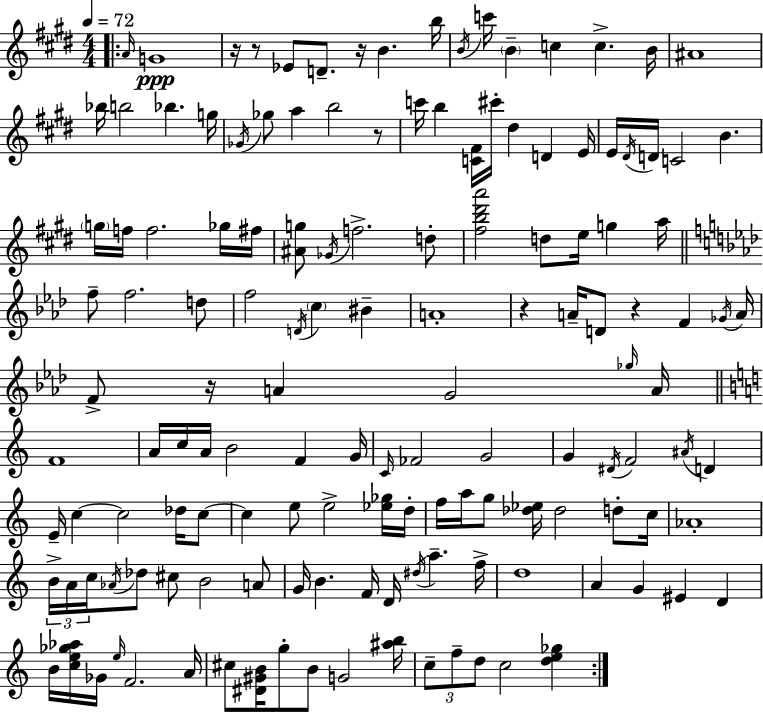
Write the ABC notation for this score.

X:1
T:
M:4/4
L:1/8
Q:1/4=72
K:E
|: {A/2} !ppp!=G8 | z/2 z _E !tenuto!=D3/2 z/2 B3 b/2 | {/B/2} =c'/2 !tenuto!B2 =c2 !accent!=c3 B/2 | ^A8 |
_b/2 =b4 _b3 =g/2 | {/_G/2} _g a2 b4 z | =c'/2 b2 [=CF]/2 .^c'/2 d2 =D2 E/2 | E/2 {/D/2} =D/2 =C4 B3 |
=g/2 =f/2 =f6 _g/2 ^f/2 | [^A=g] {/_G/2} !accent!=f6 .=d | [fbd'a']4 =d e/2 =g2 a/2 ||
K:Ab
!tenuto!f f6 =d | f4 {/=D/2} c2 !tenuto!^B2 | .=A8 | z2 !tenuto!=A/2 =D z2 F2 {/_G/2} =A/2 |
!accent!F z/2 =A2 G4 {_g/2} =A/2 ||
K:C
F8 | A/2 c/2 A/2 B4 F2 G/2 | {C/2} _F4 G4 | G2 {/^D/2} F4 {/^A/2} =D2 |
!tenuto!E/2 c2- c4 _d/2 c- | c2 e !accent!e4 [_e_g]/2 .d/2 | f/2 a/2 g [_d_e]/2 _d4 .=d c/2 | ._A8 |
(3!accent!B/2 A/2 c/2 {/_A/2} _d ^c B4 =A | G/2 B3 F/2 D/2 {/^d/2} !tenuto!a3 !accent!f/2 | d8 | A2 G2 ^E2 D2 |
B/2 [ce_g_a]/2 _G/2 {e/2} F6 =A/2 | ^c [^D^GB]/2 .=g B =G4 [^ab]/2 | (3!tenuto!c !tenuto!f d c4 [de_g]2 :|